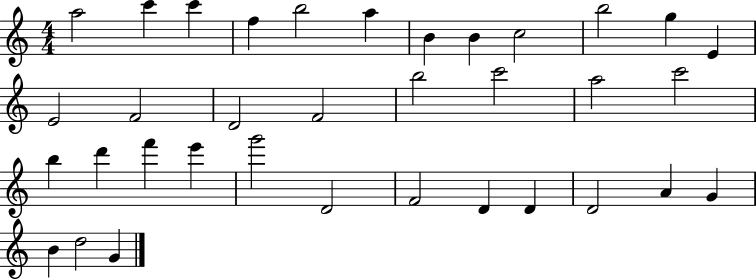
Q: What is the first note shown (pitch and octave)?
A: A5